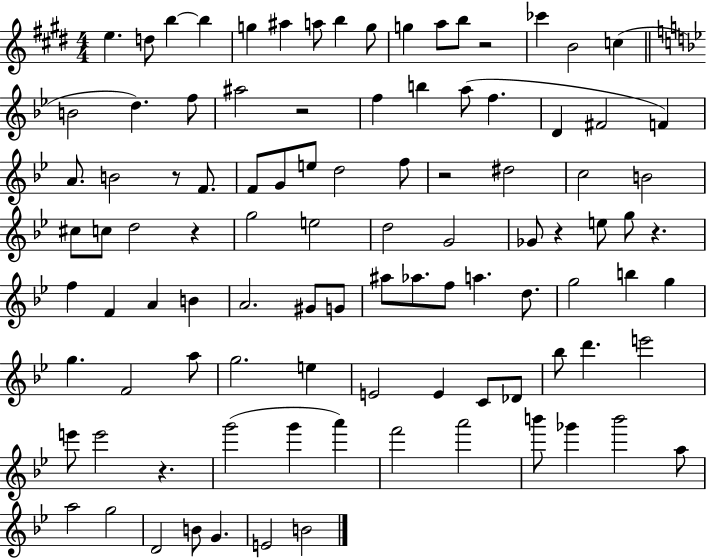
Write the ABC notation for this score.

X:1
T:
M:4/4
L:1/8
K:E
e3 =d b2- b2 | =g2 ^a2 =a b2 =g | =g2 a b z4 | _c'2 B4 (=c2 ||
K:Gm
=B4 d3) f | ^a4 z4 | f2 =b2 (a f3 | D2 ^F4 =F2) |
A3/2 =B4 z F3/2 | F G =e d4 f | z4 ^d4 | c4 =B4 |
^c =c d4 z2 | g4 =e4 | d4 G4 | _G z2 =e =g z3 |
f2 F2 A2 =B2 | A6 ^G =G | ^a _a3/2 f =a3 d3/2 | g4 =b2 g2 |
g3 F4 a | g6 =e2 | =E4 =E2 C _D | b d'3 =e'4 |
=e' =e'4 z3 | (g'4 g'2 a'2) | f'4 a'4 | =b' _g'2 =b'4 a |
a4 g4 | D4 =B G3 | =E4 =B4 |]